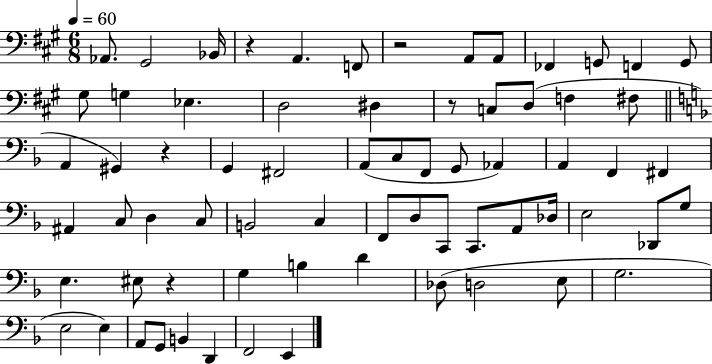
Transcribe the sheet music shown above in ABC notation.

X:1
T:
M:6/8
L:1/8
Q:1/4=60
K:A clef=bass
_A,,3/2 G,,4 _B,,/2 | z2 A,,3 =F,, | z4 A,, A,, | _F,,2 =G,, =F,,2 =G,, |
G, =G,2 _E,3 | D,4 ^D,2 | z =C, (D, =F,2 ^F, ||
K:Dm clef=bass
A,,2 ^G,,2) z2 | G,,2 ^F,,4 | (A,, C, F,, G,, _A,,2) | A,,2 F,,2 ^F,,2 |
^A,,2 C, D,2 C, | =B,,4 C,2 | F,, D, C,, C,,3/2 A,, _D,/2 | E,4 _D,, G, |
E,3 ^E, z2 | G,2 =B,2 D2 | (_D, =D,4 E, | G,6 |
E,4 E,2) | A,, G,, =B,,2 D,,2 | F,,4 E,,2 |]